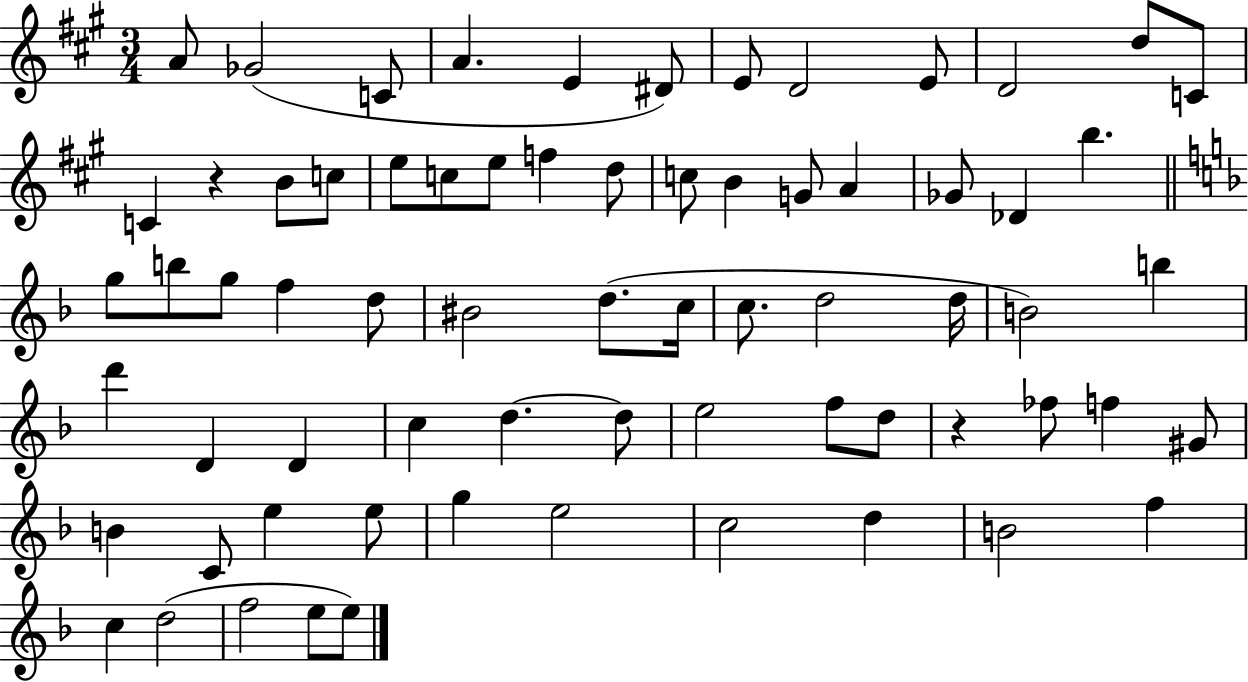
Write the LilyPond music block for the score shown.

{
  \clef treble
  \numericTimeSignature
  \time 3/4
  \key a \major
  a'8 ges'2( c'8 | a'4. e'4 dis'8) | e'8 d'2 e'8 | d'2 d''8 c'8 | \break c'4 r4 b'8 c''8 | e''8 c''8 e''8 f''4 d''8 | c''8 b'4 g'8 a'4 | ges'8 des'4 b''4. | \break \bar "||" \break \key f \major g''8 b''8 g''8 f''4 d''8 | bis'2 d''8.( c''16 | c''8. d''2 d''16 | b'2) b''4 | \break d'''4 d'4 d'4 | c''4 d''4.~ d''8 | e''2 f''8 d''8 | r4 fes''8 f''4 gis'8 | \break b'4 c'8 e''4 e''8 | g''4 e''2 | c''2 d''4 | b'2 f''4 | \break c''4 d''2( | f''2 e''8 e''8) | \bar "|."
}